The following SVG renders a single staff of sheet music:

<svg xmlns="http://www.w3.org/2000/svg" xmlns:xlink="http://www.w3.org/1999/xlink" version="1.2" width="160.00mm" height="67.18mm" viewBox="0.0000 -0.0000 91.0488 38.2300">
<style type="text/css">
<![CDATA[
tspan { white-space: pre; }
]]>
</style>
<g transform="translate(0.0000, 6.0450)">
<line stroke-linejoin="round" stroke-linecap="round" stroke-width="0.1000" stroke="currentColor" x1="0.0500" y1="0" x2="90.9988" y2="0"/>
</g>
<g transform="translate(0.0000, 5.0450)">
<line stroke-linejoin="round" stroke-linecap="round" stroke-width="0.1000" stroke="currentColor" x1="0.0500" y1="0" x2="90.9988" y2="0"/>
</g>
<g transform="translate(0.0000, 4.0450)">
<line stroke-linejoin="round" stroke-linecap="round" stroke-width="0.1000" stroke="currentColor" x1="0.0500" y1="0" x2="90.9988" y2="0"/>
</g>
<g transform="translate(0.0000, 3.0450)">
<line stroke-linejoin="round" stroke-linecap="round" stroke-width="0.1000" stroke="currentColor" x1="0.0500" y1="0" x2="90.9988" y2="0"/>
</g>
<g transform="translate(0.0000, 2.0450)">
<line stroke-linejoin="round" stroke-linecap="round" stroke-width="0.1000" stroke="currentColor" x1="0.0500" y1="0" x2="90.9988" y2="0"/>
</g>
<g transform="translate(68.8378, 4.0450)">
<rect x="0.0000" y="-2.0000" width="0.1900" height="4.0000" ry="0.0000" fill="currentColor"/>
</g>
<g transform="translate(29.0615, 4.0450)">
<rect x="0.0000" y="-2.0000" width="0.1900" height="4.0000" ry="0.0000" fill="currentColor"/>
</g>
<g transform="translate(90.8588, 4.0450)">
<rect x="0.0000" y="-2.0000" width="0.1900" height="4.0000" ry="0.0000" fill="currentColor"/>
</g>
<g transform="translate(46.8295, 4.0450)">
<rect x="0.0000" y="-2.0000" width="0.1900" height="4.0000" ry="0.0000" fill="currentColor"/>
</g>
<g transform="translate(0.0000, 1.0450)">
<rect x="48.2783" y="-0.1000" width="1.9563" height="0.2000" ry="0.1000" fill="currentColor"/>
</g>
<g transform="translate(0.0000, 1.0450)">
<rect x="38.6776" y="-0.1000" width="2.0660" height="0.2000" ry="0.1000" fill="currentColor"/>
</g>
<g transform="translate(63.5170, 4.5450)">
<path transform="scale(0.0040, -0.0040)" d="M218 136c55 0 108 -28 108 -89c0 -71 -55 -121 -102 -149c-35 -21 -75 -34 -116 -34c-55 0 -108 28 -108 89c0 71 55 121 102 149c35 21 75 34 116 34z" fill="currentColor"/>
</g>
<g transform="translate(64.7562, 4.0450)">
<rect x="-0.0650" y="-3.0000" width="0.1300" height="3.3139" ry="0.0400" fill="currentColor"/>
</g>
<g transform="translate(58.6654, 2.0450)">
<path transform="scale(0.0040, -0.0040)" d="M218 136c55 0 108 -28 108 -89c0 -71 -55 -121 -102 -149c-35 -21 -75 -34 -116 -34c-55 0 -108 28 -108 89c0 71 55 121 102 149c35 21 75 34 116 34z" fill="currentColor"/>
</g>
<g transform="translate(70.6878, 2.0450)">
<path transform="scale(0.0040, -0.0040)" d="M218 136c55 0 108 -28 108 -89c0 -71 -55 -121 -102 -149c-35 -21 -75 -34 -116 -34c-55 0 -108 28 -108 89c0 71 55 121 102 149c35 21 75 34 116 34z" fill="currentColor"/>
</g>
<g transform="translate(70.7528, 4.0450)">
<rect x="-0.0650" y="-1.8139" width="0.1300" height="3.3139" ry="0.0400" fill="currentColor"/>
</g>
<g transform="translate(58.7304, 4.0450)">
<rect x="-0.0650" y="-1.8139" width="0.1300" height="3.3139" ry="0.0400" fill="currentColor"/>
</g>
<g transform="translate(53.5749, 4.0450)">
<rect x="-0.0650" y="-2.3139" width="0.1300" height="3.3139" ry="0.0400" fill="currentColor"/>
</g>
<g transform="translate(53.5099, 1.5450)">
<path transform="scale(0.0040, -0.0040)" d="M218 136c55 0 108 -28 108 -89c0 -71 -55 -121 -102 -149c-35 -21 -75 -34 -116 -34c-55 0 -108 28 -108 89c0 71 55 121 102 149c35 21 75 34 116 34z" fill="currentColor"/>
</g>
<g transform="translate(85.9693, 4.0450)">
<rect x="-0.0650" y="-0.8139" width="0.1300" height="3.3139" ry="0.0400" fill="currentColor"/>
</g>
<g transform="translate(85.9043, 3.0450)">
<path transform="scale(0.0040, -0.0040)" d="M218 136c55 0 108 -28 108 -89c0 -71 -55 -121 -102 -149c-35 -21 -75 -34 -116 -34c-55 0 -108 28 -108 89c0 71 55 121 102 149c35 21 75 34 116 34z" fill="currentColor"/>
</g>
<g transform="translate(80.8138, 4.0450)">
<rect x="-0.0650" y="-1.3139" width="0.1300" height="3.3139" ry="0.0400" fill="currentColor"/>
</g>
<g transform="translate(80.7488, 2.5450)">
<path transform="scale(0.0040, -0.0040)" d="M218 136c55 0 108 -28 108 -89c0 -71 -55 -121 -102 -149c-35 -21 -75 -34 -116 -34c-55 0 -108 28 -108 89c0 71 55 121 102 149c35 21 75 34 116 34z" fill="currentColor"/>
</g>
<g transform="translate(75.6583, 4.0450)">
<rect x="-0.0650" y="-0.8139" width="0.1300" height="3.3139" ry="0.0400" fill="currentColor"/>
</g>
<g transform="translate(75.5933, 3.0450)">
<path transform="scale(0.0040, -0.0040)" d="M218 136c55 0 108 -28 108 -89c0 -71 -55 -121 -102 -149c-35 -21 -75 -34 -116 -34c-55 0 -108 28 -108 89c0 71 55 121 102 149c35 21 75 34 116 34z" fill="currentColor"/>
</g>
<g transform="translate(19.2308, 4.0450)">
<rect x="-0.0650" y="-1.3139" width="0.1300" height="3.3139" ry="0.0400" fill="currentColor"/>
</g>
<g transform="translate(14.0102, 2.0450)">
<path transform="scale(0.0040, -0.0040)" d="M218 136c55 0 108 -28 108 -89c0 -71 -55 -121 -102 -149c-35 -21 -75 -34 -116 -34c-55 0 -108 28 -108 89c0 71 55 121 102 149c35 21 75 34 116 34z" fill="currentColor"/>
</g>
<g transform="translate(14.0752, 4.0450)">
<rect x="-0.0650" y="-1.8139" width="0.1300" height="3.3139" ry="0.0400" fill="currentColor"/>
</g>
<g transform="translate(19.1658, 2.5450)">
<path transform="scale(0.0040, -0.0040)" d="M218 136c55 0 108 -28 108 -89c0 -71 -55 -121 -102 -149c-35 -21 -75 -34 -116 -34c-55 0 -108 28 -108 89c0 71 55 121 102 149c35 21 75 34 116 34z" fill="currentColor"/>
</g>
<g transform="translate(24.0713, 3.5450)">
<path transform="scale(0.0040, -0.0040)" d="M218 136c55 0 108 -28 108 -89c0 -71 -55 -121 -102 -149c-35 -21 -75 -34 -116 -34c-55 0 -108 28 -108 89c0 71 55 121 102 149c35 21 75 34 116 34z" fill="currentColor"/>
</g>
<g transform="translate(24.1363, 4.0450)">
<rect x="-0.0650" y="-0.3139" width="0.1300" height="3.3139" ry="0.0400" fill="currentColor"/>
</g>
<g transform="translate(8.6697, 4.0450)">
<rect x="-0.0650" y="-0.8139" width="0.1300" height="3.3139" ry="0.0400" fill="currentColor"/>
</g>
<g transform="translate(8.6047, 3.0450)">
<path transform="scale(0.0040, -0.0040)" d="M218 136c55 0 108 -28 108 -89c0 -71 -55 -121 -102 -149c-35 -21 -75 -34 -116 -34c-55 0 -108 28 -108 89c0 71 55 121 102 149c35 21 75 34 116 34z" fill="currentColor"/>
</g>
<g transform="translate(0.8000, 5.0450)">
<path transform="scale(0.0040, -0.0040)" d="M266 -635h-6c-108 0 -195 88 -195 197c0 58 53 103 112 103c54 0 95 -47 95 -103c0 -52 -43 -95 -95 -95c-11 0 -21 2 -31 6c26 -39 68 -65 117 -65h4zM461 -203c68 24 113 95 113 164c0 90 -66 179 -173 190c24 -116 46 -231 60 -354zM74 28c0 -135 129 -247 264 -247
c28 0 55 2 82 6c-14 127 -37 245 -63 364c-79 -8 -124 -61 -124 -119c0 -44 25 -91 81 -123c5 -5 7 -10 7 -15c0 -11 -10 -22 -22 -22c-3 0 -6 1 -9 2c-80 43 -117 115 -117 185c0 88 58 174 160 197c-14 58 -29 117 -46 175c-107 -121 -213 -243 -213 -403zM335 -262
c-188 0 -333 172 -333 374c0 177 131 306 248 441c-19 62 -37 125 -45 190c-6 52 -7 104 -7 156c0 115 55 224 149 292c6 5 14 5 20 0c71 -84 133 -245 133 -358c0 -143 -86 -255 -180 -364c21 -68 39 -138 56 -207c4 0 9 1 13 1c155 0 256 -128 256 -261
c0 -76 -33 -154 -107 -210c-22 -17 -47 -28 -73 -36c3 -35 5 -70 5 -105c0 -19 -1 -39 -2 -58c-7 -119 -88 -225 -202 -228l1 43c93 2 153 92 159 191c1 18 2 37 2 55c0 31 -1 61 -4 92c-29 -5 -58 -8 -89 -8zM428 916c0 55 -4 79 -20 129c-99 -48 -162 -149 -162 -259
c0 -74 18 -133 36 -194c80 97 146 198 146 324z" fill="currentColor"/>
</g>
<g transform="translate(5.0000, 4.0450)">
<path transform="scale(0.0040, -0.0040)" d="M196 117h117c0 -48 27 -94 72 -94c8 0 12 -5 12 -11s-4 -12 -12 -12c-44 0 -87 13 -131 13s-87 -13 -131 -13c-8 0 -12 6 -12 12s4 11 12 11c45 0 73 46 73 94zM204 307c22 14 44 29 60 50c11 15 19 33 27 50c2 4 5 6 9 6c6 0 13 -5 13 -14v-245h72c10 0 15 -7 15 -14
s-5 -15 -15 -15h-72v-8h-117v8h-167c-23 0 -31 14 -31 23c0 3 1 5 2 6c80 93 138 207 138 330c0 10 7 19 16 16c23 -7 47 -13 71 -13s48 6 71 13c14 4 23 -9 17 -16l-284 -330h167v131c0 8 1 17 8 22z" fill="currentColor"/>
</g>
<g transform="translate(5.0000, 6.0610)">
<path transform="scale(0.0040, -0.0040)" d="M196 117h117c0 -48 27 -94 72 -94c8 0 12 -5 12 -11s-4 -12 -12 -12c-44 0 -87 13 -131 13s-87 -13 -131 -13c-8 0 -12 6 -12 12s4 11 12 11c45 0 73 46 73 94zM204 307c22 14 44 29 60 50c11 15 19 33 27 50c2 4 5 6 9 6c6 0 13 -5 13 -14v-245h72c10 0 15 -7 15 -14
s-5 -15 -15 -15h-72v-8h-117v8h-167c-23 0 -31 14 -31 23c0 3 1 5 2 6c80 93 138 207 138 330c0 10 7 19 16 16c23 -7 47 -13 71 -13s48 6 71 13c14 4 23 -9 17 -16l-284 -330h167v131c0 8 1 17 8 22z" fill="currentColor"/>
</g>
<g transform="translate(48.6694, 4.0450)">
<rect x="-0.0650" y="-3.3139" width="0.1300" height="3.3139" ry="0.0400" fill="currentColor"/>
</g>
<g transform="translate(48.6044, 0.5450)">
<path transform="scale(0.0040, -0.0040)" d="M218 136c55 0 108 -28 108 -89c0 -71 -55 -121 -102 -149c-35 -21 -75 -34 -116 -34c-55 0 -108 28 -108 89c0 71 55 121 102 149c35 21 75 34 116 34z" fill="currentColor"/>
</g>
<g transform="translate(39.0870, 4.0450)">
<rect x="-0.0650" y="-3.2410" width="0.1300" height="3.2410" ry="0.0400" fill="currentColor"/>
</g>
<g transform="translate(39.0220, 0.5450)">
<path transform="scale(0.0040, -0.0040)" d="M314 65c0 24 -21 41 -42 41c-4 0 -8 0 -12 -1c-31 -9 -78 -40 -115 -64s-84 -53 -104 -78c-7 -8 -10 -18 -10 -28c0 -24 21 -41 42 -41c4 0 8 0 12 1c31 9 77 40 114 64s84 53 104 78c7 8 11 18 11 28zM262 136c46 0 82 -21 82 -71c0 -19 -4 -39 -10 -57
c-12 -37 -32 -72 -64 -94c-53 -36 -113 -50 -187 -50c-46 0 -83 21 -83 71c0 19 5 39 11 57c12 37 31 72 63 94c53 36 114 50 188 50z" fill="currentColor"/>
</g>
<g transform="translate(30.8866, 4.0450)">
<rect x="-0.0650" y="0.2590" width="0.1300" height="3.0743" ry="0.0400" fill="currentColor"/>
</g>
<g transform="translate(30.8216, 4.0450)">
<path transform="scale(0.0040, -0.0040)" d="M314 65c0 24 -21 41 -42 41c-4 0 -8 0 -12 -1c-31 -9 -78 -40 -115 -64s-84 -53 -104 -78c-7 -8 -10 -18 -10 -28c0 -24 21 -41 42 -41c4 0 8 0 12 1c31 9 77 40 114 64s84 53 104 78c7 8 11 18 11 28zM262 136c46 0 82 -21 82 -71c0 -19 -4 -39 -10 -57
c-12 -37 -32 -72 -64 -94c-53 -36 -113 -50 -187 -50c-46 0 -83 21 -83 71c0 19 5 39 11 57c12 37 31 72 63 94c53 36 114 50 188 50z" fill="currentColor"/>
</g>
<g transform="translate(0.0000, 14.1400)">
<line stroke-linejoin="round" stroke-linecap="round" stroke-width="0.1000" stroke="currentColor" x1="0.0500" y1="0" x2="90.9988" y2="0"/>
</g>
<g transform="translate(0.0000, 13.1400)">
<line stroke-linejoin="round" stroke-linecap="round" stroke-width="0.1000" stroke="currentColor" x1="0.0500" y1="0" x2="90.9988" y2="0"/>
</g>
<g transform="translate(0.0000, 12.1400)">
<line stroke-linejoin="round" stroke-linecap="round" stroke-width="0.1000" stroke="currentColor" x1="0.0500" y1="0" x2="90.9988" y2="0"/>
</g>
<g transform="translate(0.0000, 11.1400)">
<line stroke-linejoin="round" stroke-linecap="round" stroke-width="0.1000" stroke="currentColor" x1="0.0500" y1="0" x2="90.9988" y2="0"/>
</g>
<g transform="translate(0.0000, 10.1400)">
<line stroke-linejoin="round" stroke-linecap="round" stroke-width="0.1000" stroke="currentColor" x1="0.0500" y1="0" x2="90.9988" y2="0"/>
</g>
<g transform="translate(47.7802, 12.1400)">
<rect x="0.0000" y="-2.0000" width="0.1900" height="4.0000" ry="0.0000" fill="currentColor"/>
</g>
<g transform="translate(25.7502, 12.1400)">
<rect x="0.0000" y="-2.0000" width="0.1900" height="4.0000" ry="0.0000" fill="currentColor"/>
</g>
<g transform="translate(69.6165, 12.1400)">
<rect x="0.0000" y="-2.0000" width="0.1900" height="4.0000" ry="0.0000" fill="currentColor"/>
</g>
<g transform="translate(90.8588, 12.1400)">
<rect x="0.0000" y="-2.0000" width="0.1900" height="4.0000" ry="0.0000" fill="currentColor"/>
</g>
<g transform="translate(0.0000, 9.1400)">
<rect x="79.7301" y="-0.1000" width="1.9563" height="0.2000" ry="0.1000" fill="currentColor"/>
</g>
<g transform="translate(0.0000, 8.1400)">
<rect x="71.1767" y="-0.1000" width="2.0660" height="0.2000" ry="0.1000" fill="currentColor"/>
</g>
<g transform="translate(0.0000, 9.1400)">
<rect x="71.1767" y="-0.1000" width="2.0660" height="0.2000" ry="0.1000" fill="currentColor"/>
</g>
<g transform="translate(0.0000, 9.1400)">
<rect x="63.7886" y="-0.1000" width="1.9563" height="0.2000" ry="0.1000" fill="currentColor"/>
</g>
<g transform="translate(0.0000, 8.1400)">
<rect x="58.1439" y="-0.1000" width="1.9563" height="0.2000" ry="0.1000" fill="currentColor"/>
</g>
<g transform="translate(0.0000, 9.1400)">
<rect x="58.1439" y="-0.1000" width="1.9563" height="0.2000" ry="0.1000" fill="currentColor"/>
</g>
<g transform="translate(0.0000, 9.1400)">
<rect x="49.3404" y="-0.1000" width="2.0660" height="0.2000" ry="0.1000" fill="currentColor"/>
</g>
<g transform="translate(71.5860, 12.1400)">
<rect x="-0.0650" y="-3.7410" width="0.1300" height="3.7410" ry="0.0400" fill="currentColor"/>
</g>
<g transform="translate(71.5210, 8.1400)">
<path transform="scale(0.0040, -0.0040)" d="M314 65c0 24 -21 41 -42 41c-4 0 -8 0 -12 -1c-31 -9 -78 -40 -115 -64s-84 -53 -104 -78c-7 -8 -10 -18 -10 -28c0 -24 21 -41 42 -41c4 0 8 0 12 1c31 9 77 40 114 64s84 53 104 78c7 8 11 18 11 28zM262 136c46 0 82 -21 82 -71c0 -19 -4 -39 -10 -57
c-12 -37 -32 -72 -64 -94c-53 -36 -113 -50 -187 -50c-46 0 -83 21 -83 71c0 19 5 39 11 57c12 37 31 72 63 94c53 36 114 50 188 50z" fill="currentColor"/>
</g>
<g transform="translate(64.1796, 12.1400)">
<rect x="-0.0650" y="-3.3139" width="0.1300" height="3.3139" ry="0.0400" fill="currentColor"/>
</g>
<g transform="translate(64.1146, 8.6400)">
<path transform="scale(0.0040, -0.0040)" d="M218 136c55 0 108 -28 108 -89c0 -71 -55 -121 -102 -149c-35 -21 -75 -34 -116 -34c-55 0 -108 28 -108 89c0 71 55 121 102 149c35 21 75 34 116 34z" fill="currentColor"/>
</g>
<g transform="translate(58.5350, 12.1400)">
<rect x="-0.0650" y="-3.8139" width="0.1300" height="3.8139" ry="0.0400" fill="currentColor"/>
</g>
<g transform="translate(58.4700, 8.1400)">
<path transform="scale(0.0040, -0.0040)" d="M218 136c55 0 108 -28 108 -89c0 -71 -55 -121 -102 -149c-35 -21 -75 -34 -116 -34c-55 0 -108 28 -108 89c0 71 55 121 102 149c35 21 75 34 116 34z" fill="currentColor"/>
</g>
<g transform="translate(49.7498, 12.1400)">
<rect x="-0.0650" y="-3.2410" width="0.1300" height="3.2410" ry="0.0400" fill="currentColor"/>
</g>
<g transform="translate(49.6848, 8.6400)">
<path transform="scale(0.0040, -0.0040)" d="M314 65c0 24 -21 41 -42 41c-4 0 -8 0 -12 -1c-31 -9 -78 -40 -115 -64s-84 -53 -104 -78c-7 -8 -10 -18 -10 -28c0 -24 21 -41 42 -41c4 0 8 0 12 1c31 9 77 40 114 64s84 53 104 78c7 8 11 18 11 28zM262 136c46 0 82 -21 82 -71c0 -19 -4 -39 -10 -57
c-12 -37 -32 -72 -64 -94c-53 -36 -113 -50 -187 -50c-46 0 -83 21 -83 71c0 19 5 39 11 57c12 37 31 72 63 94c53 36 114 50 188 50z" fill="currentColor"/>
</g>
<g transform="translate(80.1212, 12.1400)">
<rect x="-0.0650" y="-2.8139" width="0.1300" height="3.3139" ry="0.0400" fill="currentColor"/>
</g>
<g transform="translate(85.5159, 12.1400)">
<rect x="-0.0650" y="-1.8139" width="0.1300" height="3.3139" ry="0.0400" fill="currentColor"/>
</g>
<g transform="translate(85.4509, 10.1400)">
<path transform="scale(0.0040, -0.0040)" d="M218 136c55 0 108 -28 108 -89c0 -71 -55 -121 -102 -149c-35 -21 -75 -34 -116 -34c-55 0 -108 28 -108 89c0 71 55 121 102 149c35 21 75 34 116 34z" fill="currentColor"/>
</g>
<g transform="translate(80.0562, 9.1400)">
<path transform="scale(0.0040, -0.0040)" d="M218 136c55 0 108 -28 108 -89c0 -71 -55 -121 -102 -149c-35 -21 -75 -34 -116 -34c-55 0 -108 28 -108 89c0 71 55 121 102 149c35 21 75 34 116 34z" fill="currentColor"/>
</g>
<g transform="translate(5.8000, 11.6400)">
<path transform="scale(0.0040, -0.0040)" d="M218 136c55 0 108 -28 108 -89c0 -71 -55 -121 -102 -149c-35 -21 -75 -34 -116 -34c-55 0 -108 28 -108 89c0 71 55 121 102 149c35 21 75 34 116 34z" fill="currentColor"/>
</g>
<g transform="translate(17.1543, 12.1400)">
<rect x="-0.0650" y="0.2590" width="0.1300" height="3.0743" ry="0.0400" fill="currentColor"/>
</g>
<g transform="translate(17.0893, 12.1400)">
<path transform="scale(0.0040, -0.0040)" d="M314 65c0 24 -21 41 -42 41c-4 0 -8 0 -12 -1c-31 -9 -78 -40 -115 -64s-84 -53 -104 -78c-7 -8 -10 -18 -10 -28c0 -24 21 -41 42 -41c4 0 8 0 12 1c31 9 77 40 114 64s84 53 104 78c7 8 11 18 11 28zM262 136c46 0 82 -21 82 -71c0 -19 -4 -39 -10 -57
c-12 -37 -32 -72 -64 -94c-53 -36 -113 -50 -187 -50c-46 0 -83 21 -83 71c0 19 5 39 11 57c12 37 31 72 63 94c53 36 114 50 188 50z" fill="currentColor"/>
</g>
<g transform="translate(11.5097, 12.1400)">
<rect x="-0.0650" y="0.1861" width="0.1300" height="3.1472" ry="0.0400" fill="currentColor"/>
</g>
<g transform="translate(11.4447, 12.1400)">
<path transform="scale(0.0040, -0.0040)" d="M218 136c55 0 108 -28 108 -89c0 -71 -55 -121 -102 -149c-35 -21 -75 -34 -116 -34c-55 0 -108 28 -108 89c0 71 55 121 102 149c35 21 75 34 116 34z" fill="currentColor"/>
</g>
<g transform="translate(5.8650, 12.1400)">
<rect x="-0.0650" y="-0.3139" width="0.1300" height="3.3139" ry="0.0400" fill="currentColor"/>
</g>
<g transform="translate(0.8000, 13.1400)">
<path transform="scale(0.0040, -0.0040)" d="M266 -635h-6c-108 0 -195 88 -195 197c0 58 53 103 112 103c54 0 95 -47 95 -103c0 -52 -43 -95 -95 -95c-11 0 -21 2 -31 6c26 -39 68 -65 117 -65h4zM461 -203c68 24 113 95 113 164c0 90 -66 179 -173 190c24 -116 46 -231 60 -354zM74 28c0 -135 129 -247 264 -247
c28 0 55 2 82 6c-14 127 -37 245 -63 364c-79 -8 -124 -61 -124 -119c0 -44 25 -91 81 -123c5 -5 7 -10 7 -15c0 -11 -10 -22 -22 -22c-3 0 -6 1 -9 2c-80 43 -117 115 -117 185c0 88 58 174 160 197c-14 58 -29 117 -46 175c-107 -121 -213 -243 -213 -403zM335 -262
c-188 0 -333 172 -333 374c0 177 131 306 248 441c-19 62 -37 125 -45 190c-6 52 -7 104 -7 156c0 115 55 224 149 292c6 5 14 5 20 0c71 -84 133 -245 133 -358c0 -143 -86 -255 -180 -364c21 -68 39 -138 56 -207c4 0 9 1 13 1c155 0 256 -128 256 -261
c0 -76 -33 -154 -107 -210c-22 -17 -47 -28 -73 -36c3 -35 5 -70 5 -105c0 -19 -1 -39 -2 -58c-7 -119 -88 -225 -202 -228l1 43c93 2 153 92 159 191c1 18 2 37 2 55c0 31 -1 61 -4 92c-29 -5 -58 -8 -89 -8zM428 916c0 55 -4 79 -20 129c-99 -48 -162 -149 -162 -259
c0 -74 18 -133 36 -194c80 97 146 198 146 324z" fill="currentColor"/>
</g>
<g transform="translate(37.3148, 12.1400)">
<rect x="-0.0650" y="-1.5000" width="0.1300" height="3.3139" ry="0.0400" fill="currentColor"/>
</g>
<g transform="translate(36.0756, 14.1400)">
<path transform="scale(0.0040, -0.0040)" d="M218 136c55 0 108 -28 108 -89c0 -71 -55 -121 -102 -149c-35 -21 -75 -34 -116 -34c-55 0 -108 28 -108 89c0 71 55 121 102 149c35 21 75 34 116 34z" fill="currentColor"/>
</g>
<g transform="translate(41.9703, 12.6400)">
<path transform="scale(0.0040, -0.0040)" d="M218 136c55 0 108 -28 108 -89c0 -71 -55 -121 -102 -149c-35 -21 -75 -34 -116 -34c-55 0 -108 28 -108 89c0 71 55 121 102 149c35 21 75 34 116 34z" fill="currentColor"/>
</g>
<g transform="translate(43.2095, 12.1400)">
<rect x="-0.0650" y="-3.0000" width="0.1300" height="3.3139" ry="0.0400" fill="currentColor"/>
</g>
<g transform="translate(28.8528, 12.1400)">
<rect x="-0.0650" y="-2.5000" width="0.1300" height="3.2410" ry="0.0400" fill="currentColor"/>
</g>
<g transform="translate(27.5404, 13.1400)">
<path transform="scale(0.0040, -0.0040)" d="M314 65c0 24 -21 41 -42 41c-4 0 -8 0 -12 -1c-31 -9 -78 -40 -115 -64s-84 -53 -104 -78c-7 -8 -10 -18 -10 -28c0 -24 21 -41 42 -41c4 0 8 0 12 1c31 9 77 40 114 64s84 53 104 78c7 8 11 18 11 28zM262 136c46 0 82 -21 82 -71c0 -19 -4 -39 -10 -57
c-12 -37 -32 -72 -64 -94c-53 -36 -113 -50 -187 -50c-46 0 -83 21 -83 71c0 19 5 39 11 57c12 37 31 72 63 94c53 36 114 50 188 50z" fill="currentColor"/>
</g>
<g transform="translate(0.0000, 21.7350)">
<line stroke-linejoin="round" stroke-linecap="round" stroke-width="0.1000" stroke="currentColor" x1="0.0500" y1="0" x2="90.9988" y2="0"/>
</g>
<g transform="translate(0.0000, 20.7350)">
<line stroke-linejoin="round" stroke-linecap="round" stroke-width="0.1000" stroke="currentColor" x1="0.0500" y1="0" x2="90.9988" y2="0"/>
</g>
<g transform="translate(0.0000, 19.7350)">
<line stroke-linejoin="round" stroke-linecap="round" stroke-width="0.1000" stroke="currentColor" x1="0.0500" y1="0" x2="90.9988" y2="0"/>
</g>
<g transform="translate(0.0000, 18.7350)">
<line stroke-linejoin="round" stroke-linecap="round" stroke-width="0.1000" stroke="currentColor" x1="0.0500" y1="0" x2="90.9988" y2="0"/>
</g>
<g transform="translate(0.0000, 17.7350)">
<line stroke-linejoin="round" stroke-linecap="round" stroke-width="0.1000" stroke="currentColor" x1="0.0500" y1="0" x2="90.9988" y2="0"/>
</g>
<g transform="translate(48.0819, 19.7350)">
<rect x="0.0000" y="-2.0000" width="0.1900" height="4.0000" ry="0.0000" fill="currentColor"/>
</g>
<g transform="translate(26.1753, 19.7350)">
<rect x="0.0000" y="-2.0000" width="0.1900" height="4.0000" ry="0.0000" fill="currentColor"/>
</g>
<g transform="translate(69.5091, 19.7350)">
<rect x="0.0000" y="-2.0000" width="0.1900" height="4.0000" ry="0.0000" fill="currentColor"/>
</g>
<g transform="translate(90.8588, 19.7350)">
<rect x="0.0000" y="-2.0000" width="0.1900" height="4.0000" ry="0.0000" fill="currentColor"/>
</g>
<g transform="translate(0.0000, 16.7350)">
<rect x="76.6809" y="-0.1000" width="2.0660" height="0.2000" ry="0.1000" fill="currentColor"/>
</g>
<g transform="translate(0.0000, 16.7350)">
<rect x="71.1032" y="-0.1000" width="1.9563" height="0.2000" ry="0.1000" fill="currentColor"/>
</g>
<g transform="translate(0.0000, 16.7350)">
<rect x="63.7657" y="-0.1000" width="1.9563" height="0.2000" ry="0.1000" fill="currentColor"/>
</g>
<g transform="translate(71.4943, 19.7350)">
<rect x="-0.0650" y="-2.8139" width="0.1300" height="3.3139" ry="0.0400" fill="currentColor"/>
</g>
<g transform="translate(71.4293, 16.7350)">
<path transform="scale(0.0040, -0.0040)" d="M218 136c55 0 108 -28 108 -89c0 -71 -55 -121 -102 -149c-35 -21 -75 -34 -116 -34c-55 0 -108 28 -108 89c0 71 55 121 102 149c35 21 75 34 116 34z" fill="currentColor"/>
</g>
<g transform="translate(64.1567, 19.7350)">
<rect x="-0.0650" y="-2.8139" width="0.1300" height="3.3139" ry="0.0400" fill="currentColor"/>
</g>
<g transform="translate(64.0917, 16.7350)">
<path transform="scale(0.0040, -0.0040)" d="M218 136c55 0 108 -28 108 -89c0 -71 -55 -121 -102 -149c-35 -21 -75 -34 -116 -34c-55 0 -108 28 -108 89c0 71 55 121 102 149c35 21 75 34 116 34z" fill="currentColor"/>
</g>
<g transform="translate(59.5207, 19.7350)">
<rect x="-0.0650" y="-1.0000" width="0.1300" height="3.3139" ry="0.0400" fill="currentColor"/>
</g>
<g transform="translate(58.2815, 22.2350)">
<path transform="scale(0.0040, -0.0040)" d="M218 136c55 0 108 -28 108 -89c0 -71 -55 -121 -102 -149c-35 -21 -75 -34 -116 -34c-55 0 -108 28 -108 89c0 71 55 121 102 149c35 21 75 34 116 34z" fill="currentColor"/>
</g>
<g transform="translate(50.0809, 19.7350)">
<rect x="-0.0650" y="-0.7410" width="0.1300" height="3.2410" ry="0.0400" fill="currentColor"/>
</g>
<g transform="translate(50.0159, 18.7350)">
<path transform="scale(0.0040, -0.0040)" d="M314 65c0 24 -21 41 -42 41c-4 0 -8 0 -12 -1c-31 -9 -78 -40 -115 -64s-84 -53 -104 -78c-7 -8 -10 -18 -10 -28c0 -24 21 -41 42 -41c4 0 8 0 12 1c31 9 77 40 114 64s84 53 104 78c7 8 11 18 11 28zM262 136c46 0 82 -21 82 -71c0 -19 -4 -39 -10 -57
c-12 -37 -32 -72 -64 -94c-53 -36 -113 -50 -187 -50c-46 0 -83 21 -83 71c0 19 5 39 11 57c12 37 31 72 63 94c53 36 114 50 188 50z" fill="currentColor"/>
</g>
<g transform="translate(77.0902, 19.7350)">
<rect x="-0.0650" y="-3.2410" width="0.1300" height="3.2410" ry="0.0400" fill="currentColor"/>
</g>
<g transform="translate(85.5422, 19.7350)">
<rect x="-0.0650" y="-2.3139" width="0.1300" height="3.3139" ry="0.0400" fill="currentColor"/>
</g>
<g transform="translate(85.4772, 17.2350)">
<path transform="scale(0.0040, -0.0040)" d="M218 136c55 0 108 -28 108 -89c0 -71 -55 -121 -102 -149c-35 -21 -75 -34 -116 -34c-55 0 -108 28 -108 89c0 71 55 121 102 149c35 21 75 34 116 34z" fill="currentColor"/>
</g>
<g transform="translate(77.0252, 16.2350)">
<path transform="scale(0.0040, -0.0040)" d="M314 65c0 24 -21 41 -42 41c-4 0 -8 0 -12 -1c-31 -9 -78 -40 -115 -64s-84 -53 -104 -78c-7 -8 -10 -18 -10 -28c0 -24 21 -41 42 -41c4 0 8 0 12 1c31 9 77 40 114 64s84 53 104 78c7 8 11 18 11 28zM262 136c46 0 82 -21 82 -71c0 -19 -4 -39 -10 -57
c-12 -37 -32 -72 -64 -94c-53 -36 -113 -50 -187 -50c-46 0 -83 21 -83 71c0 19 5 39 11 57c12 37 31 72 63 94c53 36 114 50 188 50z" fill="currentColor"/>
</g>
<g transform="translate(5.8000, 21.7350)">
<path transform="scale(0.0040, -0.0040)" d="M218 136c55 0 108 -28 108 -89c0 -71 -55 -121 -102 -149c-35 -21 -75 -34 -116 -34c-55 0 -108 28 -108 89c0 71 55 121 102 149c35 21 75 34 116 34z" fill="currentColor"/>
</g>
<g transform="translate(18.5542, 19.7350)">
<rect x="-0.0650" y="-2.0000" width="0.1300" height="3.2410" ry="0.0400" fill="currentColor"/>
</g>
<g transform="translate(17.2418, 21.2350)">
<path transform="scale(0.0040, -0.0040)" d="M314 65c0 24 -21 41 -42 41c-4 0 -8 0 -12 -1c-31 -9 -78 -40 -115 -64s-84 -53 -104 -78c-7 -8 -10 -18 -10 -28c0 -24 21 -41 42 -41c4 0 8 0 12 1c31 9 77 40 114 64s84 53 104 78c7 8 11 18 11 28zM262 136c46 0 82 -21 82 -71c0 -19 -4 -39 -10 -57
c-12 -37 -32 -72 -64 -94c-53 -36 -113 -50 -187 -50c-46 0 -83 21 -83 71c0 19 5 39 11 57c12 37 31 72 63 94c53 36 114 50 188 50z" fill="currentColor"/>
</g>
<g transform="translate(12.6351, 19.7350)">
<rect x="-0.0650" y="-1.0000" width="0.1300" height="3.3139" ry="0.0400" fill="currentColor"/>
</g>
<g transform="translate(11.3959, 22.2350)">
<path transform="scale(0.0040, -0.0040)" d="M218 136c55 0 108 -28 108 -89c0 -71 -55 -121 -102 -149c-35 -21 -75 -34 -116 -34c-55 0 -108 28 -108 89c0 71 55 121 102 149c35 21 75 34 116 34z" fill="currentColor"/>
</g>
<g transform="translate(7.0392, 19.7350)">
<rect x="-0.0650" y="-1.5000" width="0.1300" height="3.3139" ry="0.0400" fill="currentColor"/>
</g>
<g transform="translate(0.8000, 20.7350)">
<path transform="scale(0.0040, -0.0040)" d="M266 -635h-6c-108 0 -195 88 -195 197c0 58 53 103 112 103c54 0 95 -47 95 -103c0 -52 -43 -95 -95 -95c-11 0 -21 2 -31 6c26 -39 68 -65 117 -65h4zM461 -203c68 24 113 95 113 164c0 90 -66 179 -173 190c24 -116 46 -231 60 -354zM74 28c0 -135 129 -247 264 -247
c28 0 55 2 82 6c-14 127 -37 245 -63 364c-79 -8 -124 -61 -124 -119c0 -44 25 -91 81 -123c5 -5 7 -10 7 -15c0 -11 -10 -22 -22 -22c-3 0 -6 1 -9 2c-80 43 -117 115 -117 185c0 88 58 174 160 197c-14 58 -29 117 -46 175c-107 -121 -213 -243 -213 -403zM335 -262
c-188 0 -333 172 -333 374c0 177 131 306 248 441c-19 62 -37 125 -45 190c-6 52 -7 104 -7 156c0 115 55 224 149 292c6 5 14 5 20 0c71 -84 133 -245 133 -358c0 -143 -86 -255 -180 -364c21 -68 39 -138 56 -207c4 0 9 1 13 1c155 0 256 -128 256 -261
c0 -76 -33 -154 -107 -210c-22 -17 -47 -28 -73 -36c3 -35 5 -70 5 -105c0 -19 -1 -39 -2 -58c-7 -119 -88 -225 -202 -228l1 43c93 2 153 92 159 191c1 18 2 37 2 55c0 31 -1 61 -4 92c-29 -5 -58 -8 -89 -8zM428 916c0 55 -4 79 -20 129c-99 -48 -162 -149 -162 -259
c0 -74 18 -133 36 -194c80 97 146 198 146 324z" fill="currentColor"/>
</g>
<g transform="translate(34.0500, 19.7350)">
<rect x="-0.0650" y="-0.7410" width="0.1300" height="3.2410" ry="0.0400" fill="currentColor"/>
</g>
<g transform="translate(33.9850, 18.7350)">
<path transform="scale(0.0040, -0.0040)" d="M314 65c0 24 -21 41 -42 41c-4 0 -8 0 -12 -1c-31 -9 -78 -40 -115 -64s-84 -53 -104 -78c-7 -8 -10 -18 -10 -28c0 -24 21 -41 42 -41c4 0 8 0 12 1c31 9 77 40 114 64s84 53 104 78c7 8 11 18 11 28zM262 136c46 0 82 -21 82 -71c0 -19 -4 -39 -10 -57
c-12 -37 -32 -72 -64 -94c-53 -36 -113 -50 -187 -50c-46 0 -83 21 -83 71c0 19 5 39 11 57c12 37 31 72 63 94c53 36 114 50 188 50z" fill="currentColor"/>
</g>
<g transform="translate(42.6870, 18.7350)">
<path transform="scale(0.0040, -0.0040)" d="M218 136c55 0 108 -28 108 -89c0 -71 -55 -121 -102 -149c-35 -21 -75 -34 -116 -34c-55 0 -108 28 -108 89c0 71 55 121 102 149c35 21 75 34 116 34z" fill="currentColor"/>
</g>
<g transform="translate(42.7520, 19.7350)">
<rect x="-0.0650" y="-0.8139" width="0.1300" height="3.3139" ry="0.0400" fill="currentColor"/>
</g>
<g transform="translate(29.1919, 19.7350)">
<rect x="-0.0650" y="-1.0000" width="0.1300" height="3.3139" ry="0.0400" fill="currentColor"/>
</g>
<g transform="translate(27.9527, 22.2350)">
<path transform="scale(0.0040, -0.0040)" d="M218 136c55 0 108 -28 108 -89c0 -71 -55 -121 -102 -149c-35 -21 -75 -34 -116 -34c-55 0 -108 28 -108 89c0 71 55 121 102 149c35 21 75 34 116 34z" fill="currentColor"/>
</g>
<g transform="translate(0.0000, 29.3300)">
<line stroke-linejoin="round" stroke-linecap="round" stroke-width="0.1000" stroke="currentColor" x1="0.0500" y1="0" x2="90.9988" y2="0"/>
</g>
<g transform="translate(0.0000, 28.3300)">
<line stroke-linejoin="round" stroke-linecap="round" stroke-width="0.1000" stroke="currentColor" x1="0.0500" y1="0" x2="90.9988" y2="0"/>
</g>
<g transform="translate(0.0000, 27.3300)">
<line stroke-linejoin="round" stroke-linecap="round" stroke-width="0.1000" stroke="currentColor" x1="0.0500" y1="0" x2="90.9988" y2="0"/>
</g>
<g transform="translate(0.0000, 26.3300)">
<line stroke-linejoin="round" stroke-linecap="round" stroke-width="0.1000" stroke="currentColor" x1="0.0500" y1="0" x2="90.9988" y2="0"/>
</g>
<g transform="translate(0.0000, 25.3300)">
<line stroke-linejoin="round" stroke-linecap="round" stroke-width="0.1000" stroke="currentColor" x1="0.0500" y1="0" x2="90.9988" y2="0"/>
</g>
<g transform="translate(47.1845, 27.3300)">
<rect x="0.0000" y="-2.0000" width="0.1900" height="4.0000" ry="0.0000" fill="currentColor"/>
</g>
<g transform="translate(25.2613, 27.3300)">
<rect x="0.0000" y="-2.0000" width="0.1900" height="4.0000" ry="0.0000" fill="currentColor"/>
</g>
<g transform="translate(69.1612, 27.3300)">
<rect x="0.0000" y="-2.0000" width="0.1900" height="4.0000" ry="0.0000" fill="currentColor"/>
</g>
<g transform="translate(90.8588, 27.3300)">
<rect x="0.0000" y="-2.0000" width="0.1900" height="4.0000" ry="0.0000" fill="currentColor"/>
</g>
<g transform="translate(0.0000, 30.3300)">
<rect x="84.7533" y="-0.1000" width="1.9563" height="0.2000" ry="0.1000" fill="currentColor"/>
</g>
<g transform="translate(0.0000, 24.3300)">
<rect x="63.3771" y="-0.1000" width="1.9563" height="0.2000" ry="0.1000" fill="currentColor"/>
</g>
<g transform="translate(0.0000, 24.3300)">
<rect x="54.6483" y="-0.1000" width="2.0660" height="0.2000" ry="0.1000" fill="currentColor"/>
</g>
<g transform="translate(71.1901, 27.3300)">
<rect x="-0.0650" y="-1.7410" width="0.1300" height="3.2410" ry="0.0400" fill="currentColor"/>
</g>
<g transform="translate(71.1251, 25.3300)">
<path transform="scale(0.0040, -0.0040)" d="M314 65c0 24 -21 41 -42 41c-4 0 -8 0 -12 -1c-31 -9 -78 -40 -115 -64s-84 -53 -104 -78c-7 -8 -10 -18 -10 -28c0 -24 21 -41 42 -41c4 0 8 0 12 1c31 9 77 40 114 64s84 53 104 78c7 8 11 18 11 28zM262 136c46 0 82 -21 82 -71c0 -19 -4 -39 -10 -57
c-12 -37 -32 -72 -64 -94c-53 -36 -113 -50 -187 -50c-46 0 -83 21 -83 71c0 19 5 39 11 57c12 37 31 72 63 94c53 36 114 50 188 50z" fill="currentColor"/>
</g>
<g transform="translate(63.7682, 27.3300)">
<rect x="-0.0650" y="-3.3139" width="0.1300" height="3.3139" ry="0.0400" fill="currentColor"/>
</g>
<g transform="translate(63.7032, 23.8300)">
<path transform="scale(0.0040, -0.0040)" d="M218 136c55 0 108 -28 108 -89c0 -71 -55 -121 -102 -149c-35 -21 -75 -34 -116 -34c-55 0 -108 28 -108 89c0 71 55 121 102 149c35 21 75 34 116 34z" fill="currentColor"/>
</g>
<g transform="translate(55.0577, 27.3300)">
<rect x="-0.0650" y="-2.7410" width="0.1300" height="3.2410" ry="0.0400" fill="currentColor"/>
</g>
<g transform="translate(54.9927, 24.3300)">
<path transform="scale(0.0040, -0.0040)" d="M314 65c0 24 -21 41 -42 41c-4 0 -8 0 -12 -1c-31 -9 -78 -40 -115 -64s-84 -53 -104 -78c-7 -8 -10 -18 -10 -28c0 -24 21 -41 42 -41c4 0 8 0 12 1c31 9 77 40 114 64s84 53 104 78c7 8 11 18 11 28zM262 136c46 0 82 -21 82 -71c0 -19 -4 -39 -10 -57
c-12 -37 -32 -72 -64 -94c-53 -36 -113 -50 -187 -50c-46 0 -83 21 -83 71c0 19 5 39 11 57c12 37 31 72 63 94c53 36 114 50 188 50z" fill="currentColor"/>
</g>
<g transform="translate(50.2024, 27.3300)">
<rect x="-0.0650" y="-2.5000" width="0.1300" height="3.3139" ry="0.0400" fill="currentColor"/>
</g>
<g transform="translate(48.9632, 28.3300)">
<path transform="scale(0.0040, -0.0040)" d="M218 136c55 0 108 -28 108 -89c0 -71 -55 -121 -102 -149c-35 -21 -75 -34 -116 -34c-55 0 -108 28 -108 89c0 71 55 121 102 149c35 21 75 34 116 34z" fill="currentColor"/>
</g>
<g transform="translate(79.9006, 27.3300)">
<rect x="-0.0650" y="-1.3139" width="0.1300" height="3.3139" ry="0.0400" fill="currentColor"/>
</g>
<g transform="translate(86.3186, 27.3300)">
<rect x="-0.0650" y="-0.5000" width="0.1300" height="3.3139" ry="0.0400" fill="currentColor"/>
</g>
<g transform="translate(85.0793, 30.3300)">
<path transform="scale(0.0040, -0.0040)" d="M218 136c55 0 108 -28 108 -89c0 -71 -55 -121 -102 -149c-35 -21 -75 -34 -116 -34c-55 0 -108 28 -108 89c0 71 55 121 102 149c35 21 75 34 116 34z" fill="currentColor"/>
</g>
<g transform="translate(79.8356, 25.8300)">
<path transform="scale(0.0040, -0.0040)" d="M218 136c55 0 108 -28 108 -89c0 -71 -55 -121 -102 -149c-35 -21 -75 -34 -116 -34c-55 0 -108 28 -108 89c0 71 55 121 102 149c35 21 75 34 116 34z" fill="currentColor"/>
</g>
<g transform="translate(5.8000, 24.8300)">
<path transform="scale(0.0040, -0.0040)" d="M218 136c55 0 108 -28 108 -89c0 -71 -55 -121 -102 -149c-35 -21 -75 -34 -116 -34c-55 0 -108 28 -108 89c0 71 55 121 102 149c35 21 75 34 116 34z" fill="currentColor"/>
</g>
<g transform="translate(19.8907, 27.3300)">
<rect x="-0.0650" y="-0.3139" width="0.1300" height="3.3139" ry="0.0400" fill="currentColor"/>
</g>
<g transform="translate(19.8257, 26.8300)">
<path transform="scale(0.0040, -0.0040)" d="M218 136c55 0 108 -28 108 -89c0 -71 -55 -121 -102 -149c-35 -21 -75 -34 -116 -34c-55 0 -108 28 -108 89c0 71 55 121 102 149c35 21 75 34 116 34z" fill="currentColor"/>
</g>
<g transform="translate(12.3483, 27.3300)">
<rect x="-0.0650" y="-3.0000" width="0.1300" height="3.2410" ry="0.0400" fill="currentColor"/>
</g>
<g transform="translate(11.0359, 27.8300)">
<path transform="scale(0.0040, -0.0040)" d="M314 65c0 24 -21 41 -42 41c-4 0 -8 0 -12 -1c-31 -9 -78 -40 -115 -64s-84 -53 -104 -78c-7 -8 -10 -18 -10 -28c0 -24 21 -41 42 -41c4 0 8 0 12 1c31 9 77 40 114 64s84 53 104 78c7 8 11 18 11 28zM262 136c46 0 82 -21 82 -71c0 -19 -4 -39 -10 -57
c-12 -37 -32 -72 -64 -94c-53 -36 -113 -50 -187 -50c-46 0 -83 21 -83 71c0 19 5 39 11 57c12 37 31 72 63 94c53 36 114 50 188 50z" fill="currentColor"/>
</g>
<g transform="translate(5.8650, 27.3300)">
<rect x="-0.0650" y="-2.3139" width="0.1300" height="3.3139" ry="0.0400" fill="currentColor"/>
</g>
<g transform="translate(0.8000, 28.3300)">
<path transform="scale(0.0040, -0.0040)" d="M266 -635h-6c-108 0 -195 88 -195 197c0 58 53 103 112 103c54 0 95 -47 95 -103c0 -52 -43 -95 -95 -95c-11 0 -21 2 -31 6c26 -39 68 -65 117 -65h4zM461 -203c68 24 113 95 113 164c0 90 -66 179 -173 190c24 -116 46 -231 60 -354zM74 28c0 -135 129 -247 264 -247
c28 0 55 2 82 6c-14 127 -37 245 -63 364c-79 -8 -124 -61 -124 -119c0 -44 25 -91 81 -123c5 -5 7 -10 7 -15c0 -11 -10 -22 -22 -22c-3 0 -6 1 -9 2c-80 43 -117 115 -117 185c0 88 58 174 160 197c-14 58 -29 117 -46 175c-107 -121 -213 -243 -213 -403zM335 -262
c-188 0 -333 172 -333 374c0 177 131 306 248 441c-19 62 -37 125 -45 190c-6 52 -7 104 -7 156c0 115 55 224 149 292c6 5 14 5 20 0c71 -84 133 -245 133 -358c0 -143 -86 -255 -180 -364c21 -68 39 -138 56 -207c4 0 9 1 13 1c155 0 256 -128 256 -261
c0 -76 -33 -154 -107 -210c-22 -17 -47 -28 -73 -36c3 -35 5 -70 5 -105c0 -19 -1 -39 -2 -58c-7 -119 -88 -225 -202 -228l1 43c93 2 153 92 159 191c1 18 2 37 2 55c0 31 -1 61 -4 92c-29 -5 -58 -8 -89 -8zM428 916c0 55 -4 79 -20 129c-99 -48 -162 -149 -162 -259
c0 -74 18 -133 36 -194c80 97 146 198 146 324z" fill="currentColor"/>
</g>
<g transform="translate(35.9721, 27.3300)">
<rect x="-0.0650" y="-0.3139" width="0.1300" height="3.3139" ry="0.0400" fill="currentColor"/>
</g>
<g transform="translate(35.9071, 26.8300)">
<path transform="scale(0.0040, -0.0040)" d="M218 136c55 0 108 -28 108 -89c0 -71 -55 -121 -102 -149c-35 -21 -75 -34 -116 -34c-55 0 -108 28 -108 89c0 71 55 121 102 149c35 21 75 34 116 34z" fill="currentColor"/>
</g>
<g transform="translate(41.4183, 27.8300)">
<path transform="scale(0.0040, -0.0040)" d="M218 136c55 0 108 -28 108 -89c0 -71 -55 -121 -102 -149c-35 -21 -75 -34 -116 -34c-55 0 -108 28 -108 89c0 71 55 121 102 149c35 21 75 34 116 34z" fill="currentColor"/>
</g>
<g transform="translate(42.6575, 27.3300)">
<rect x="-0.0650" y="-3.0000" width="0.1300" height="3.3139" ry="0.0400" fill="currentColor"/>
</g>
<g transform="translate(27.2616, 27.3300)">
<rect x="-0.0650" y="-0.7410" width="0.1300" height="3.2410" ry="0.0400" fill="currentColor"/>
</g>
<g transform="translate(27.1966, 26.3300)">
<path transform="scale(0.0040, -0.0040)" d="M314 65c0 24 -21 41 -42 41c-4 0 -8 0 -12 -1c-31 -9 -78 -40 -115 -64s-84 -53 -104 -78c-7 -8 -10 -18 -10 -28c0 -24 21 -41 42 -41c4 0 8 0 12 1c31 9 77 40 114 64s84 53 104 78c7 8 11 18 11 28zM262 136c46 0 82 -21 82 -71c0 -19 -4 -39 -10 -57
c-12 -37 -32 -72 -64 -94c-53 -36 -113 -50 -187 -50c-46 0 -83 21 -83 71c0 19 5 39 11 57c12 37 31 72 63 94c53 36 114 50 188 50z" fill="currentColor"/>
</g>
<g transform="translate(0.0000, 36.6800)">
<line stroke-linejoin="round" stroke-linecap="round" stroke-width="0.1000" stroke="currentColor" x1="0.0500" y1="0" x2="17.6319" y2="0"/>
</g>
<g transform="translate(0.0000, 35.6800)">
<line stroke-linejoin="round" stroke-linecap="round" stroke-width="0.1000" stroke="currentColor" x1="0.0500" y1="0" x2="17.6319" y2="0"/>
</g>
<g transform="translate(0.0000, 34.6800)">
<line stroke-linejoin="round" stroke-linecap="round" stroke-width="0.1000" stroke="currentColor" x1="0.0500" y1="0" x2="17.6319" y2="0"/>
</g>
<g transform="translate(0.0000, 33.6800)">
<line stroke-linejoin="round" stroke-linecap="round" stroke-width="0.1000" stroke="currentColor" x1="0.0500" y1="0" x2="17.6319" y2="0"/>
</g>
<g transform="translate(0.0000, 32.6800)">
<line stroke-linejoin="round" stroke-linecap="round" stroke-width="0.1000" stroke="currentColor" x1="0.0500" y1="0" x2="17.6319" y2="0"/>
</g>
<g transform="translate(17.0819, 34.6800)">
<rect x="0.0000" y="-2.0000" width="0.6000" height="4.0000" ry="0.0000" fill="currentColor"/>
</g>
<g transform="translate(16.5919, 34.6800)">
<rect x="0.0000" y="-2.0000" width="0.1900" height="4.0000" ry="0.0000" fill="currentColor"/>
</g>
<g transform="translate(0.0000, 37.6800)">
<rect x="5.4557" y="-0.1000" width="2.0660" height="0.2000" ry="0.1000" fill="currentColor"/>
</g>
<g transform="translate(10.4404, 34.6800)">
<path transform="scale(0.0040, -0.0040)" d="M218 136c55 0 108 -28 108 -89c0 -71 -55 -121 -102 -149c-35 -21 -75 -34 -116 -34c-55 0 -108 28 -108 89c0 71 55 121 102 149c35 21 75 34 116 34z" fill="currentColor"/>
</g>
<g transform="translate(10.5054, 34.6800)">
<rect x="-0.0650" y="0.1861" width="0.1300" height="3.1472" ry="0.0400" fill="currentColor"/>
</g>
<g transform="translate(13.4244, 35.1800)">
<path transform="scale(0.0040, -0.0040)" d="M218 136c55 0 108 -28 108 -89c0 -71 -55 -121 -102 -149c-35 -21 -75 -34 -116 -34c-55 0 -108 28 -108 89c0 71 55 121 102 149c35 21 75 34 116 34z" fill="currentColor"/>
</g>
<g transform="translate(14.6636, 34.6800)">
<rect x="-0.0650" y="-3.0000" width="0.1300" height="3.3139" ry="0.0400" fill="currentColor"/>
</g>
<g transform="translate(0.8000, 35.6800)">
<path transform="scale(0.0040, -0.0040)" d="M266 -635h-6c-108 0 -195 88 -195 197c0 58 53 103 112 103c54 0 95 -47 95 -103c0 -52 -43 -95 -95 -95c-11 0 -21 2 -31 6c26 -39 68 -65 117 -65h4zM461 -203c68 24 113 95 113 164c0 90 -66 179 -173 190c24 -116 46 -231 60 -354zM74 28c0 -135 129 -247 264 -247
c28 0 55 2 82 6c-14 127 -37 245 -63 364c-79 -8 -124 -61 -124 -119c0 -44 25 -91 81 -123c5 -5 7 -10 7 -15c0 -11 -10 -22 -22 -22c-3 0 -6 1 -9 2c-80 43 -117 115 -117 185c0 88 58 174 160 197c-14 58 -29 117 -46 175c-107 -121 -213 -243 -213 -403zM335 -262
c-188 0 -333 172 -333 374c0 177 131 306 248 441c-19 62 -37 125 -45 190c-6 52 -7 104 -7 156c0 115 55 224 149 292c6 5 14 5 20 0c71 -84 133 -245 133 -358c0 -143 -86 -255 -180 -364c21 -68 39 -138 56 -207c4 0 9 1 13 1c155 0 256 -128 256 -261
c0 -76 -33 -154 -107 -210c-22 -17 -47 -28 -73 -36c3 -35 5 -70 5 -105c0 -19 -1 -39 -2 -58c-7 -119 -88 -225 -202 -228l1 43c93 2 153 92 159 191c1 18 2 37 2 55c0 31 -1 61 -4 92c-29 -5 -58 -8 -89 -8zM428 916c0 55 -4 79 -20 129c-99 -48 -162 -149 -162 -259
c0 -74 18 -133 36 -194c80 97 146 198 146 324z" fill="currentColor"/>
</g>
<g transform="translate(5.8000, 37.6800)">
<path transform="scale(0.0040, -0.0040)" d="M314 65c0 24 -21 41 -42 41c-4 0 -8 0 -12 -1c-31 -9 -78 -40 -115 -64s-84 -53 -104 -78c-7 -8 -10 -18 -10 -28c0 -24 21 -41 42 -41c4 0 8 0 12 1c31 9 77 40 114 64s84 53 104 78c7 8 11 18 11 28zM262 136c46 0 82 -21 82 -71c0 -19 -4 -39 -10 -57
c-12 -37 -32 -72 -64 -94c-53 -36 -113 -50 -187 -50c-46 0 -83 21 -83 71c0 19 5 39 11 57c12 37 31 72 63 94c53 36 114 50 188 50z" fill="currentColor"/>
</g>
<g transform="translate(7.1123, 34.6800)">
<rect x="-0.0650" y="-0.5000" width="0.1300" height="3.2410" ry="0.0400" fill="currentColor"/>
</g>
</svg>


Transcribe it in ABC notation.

X:1
T:
M:4/4
L:1/8
K:C
d2 f2 e2 c2 | B4 b4 | b2 g2 f2 A2 | f2 d2 e2 d2 |
c2 B2 B4 | G4 E2 A2 | b4 c'2 b2 | c'4 a2 f2 |
E2 D2 F4 | D2 d4 d2 | d4 D2 a2 | a2 b4 g2 |
g2 A4 c2 | d4 c2 A2 | G2 a4 b2 | f4 e2 C2 |
C4 B2 A2 |]